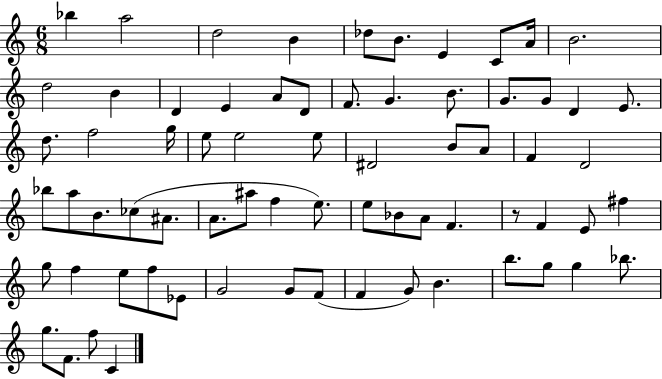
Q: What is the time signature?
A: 6/8